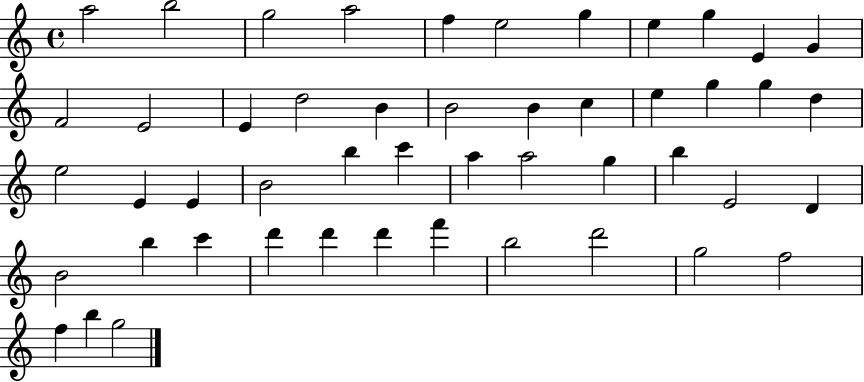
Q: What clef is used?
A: treble